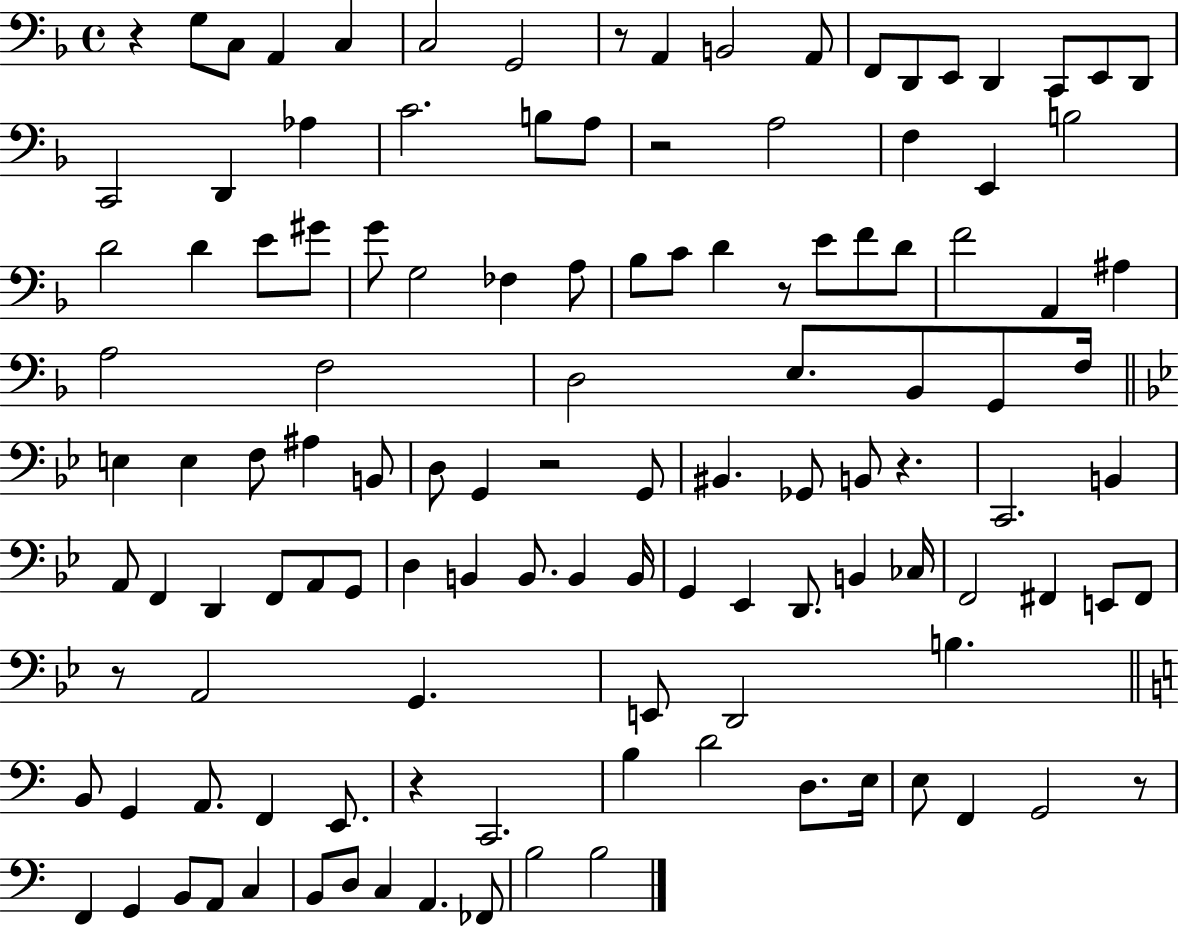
{
  \clef bass
  \time 4/4
  \defaultTimeSignature
  \key f \major
  r4 g8 c8 a,4 c4 | c2 g,2 | r8 a,4 b,2 a,8 | f,8 d,8 e,8 d,4 c,8 e,8 d,8 | \break c,2 d,4 aes4 | c'2. b8 a8 | r2 a2 | f4 e,4 b2 | \break d'2 d'4 e'8 gis'8 | g'8 g2 fes4 a8 | bes8 c'8 d'4 r8 e'8 f'8 d'8 | f'2 a,4 ais4 | \break a2 f2 | d2 e8. bes,8 g,8 f16 | \bar "||" \break \key g \minor e4 e4 f8 ais4 b,8 | d8 g,4 r2 g,8 | bis,4. ges,8 b,8 r4. | c,2. b,4 | \break a,8 f,4 d,4 f,8 a,8 g,8 | d4 b,4 b,8. b,4 b,16 | g,4 ees,4 d,8. b,4 ces16 | f,2 fis,4 e,8 fis,8 | \break r8 a,2 g,4. | e,8 d,2 b4. | \bar "||" \break \key c \major b,8 g,4 a,8. f,4 e,8. | r4 c,2. | b4 d'2 d8. e16 | e8 f,4 g,2 r8 | \break f,4 g,4 b,8 a,8 c4 | b,8 d8 c4 a,4. fes,8 | b2 b2 | \bar "|."
}